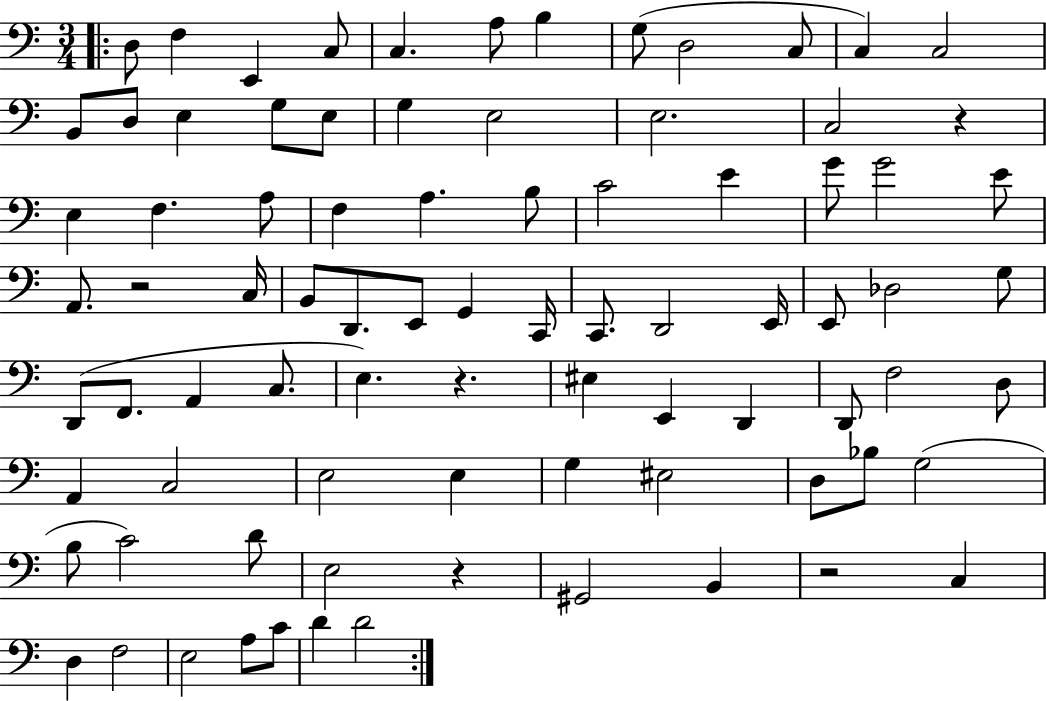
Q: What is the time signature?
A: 3/4